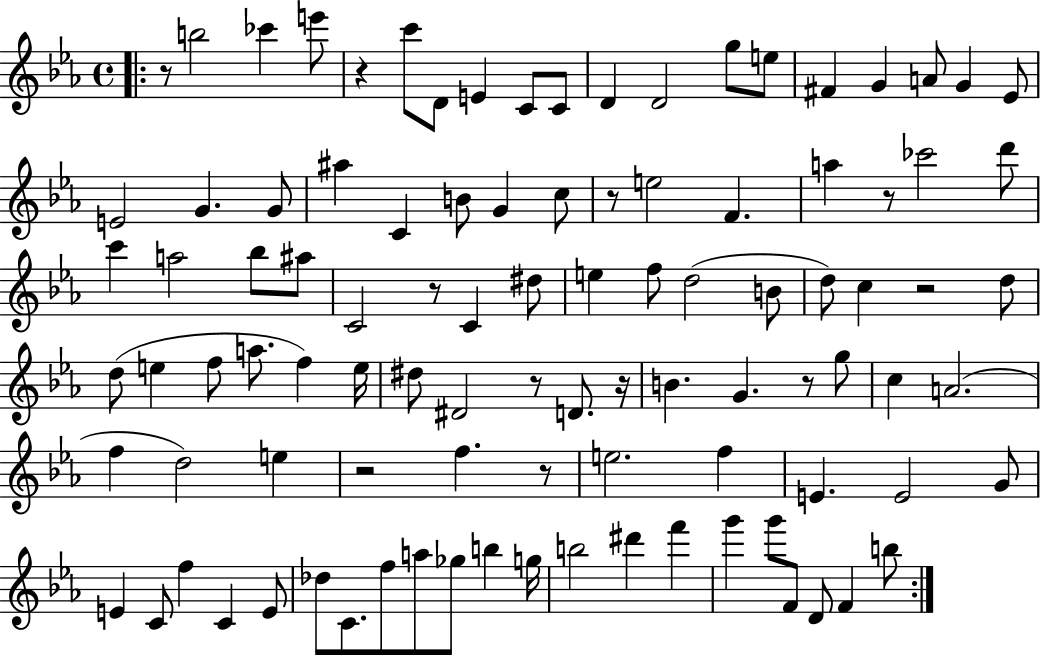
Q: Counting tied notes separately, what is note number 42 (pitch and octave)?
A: D5